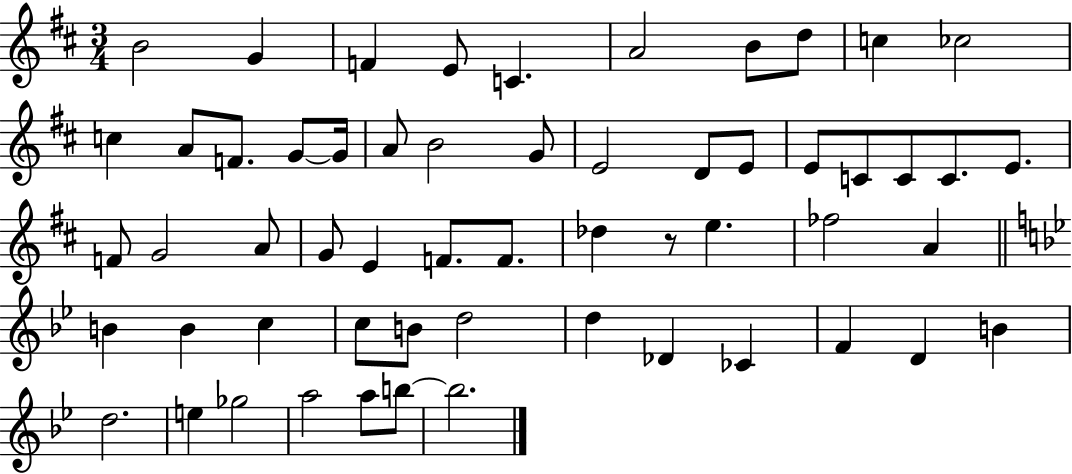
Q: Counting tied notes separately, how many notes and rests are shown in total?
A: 57